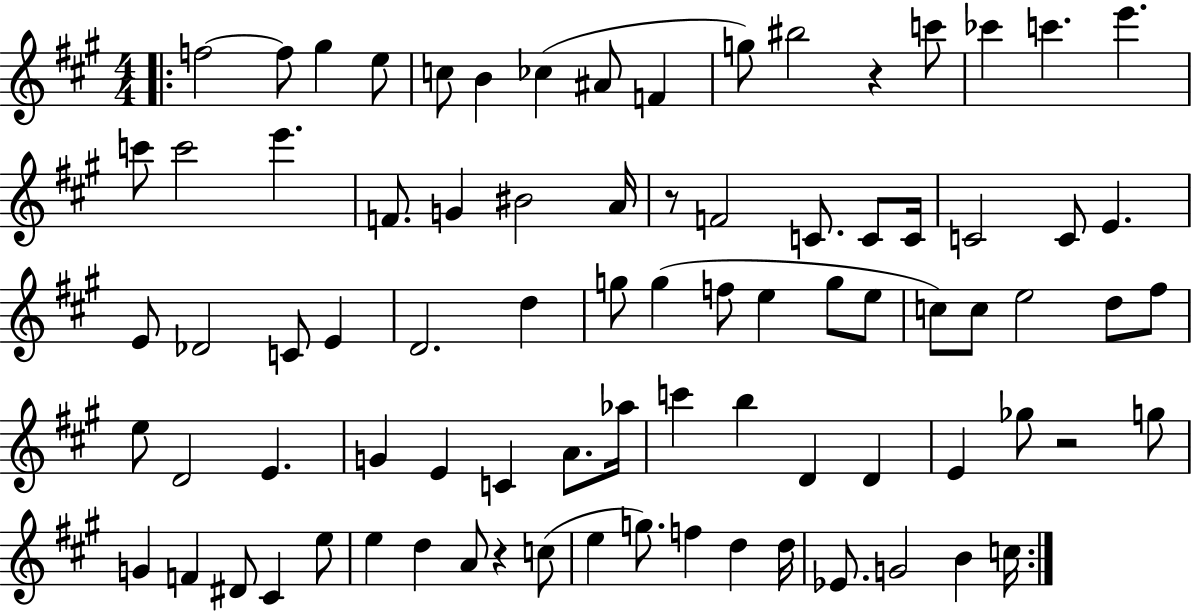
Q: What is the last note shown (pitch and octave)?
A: C5